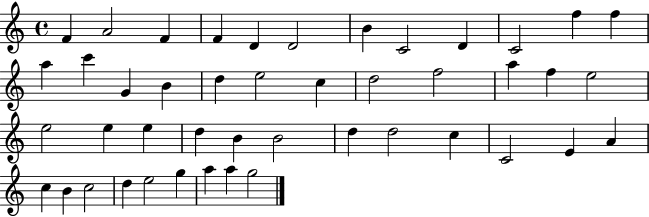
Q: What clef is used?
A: treble